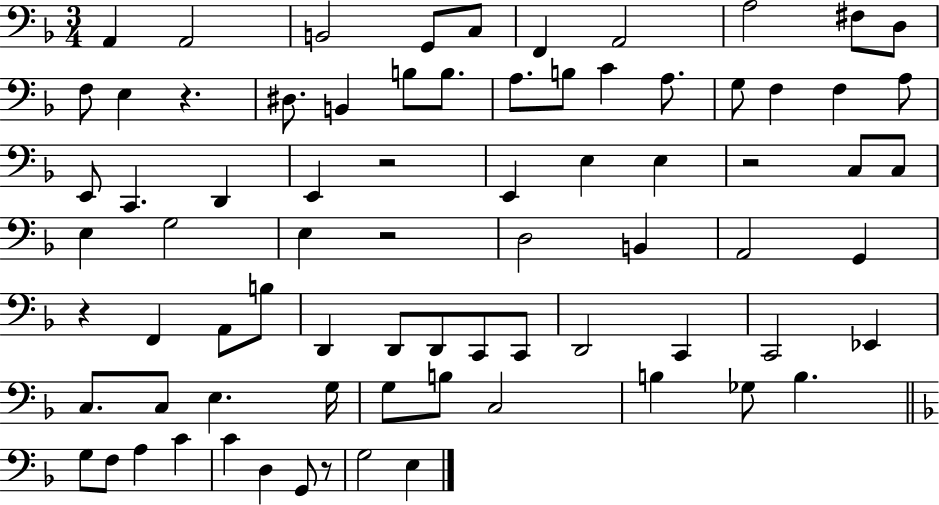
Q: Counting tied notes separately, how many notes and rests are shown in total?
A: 77